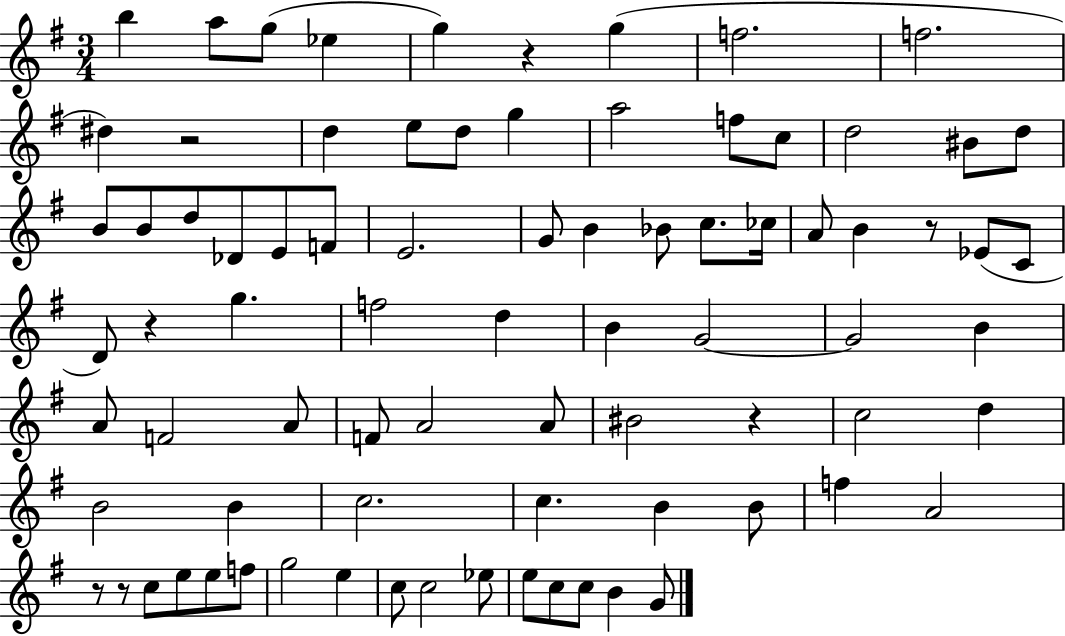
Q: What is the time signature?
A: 3/4